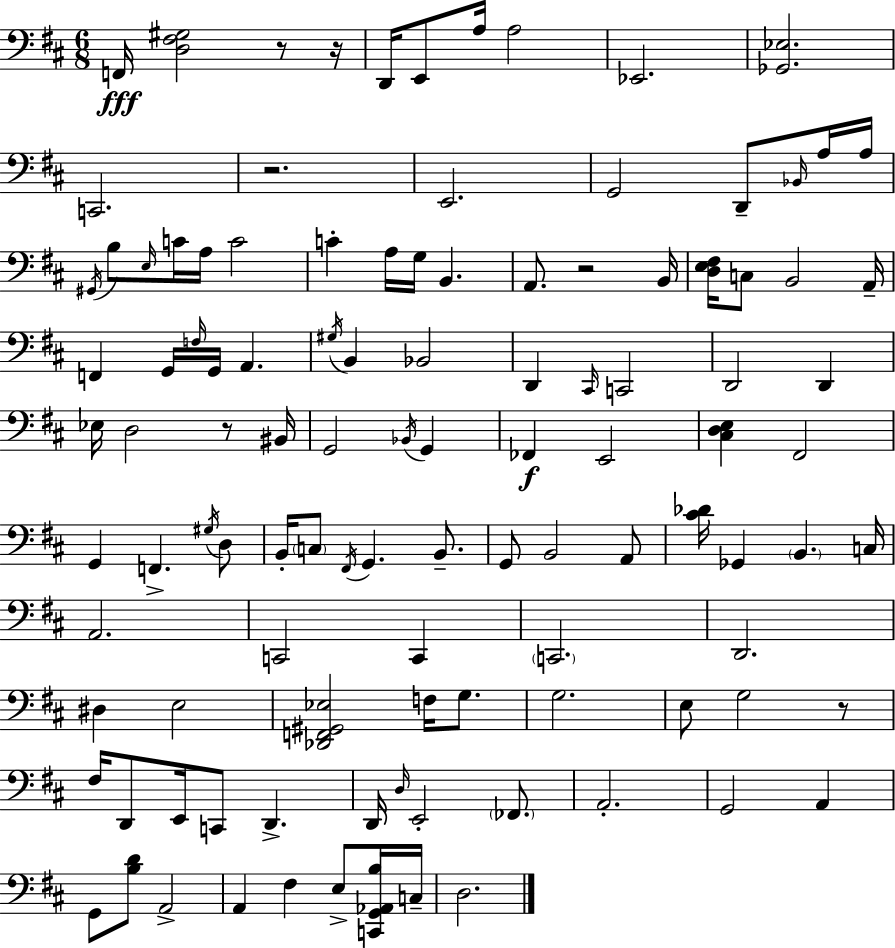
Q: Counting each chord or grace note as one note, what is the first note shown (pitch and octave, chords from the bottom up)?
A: F2